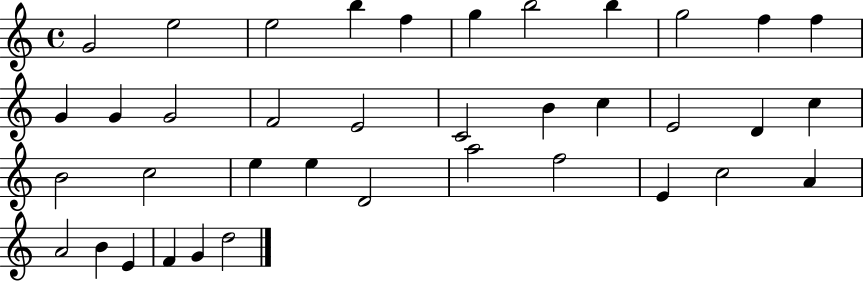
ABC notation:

X:1
T:
M:C
L:1/8
K:C
G4 e4 | e4 b2 f2 | g2 b4 b2 | g4 f2 f2 |
G2 G2 G4 | F4 E4 | C4 B2 c2 | E4 D2 c2 |
B4 c4 | e2 e2 D4 | a4 f4 | E2 c4 A2 |
A4 B2 E2 | F2 G2 d4 |]